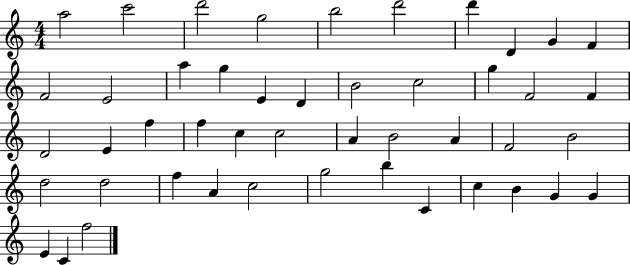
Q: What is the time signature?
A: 4/4